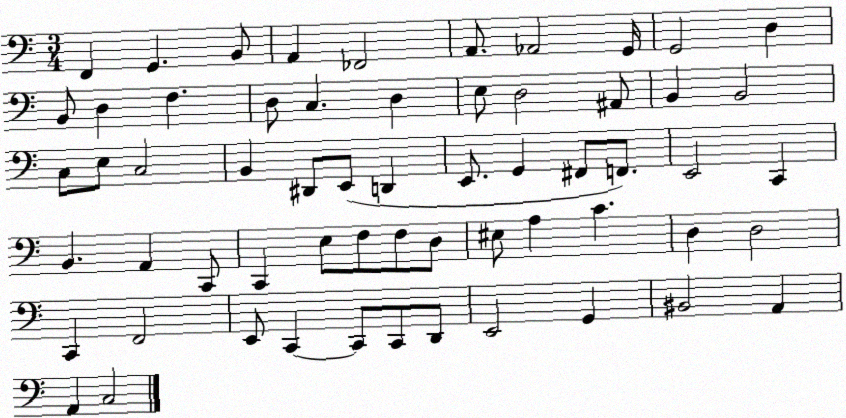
X:1
T:
M:3/4
L:1/8
K:C clef=bass
F,,2 G,,3 B,, | A,,2 _F,,4 | A,,3/2 _A,,4 G,,/2 | G,,4 D,2 |
B,, D,2 F,3 | D, C,3 D,2 | E, D,4 ^A,, | B,,2 B,,4 |
C, E, C,4 | B,,2 ^D,, (E,, =D,,2 | E,,3/2 G,,2 ^F,, =F,,3/2) | E,,4 C,,2 |
B,,3 A,,2 C,, | C,,2 E, F, F, D, | ^E, A,2 C3 | D,2 D,4 |
C,,2 F,,4 | E,, C,,2- C,, C,, D,, | E,,4 G,,2 | ^B,,4 A,,2 |
A,,2 C,4 |]